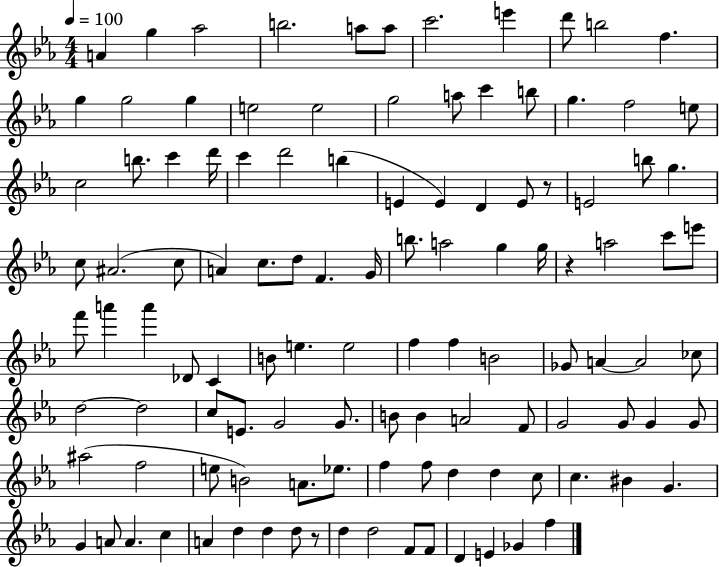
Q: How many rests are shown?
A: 3